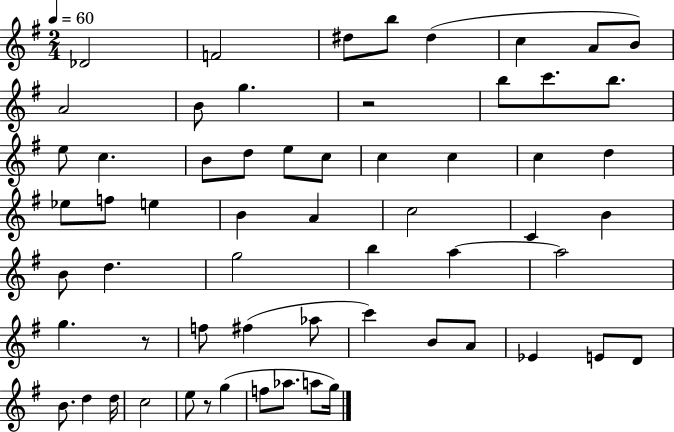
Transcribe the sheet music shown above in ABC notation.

X:1
T:
M:2/4
L:1/8
Q:1/4=60
K:G
_D4 | =F4 | ^d b (^d2 | c2 A B) |
A4 | B g3 | z4 | b c'3/2 b3/2 |
e c3 | B d e c | c2 c2 | c2 d2 |
_e =f =e2 | B2 A2 | c4 | C2 B2 |
B d3 | g4 | b2 a2- | a4 |
g3 z | =f (^f2 _a | c'2) B A | _E2 =E D |
B3/2 d2 d/2 | c4 | e z (g2 | =f _a3/2 =a g/2) |]